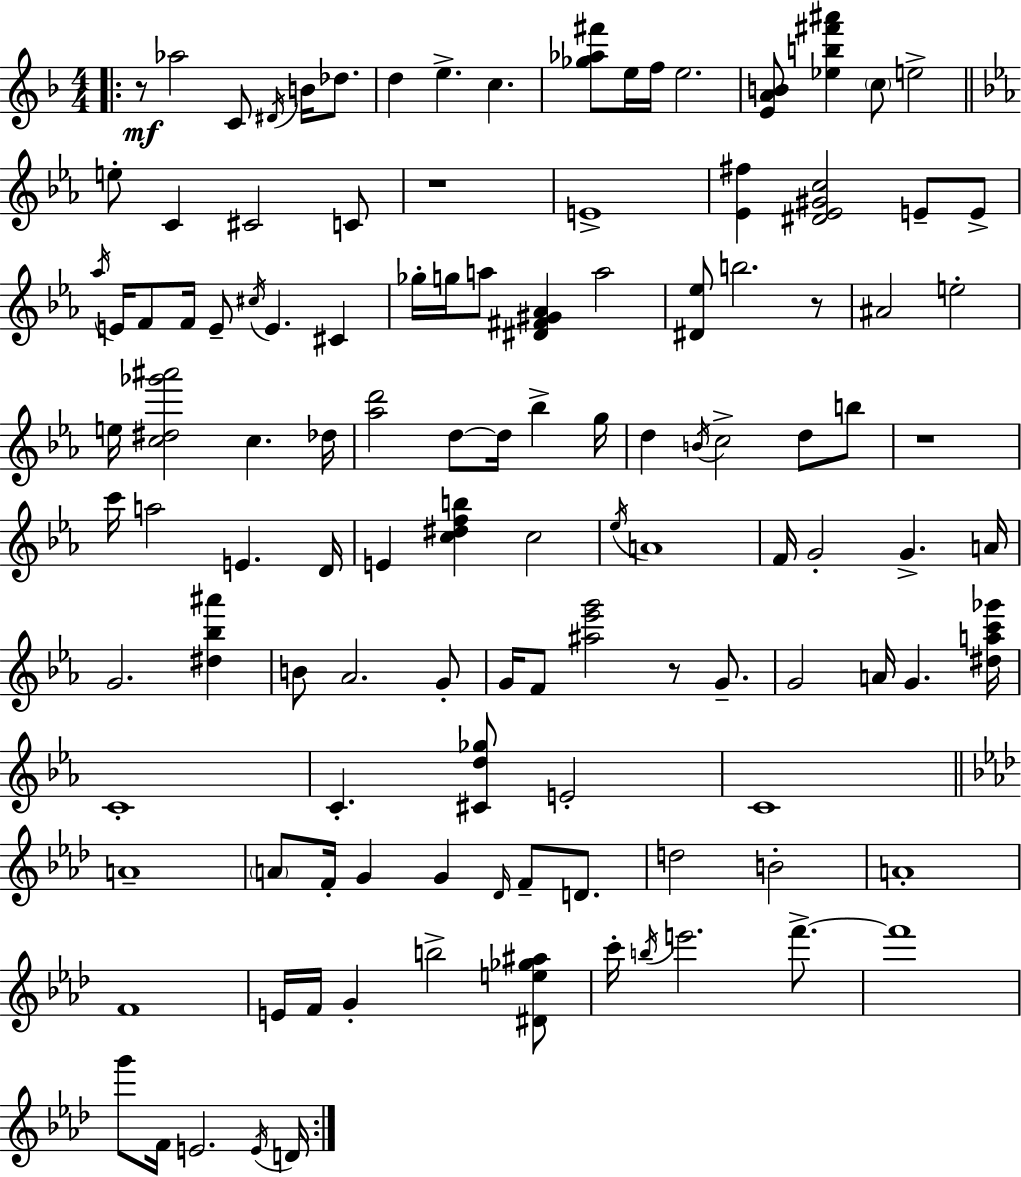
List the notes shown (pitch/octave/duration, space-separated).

R/e Ab5/h C4/e {D#4/s} B4/s Db5/e. D5/q E5/q. C5/q. [Gb5,Ab5,F#6]/e E5/s F5/s E5/h. [E4,A4,B4]/e [Eb5,B5,F#6,A#6]/q C5/e E5/h E5/e C4/q C#4/h C4/e R/w E4/w [Eb4,F#5]/q [D#4,Eb4,G#4,C5]/h E4/e E4/e {Ab5/s} E4/s F4/e F4/s E4/e {C#5/s} E4/q. C#4/q Gb5/s G5/s A5/e [D#4,F#4,G#4,Ab4]/q A5/h [D#4,Eb5]/e B5/h. R/e A#4/h E5/h E5/s [C5,D#5,Gb6,A#6]/h C5/q. Db5/s [Ab5,D6]/h D5/e D5/s Bb5/q G5/s D5/q {B4/s} C5/h D5/e B5/e R/w C6/s A5/h E4/q. D4/s E4/q [C5,D#5,F5,B5]/q C5/h {Eb5/s} A4/w F4/s G4/h G4/q. A4/s G4/h. [D#5,Bb5,A#6]/q B4/e Ab4/h. G4/e G4/s F4/e [A#5,Eb6,G6]/h R/e G4/e. G4/h A4/s G4/q. [D#5,A5,C6,Gb6]/s C4/w C4/q. [C#4,D5,Gb5]/e E4/h C4/w A4/w A4/e F4/s G4/q G4/q {Db4/s} F4/e D4/e. D5/h B4/h A4/w F4/w E4/s F4/s G4/q B5/h [D#4,E5,Gb5,A#5]/e C6/s {B5/s} E6/h. F6/e. F6/w G6/e F4/s E4/h. {E4/s} D4/s